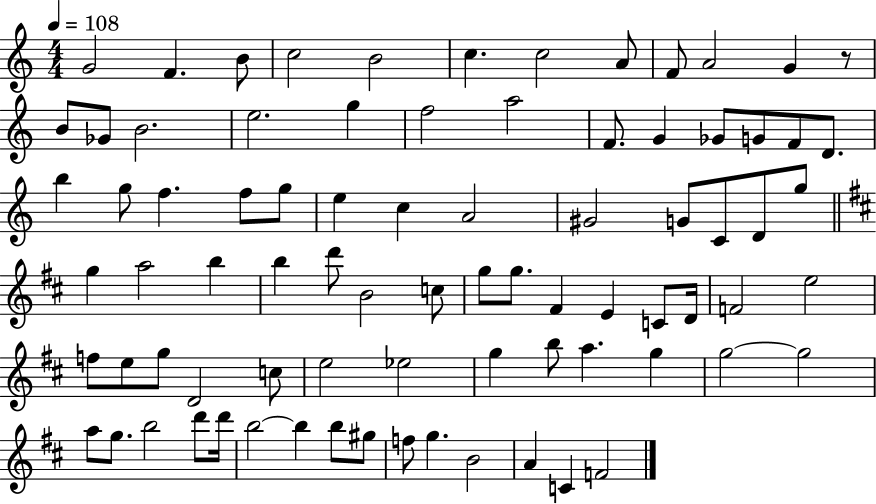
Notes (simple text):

G4/h F4/q. B4/e C5/h B4/h C5/q. C5/h A4/e F4/e A4/h G4/q R/e B4/e Gb4/e B4/h. E5/h. G5/q F5/h A5/h F4/e. G4/q Gb4/e G4/e F4/e D4/e. B5/q G5/e F5/q. F5/e G5/e E5/q C5/q A4/h G#4/h G4/e C4/e D4/e G5/e G5/q A5/h B5/q B5/q D6/e B4/h C5/e G5/e G5/e. F#4/q E4/q C4/e D4/s F4/h E5/h F5/e E5/e G5/e D4/h C5/e E5/h Eb5/h G5/q B5/e A5/q. G5/q G5/h G5/h A5/e G5/e. B5/h D6/e D6/s B5/h B5/q B5/e G#5/e F5/e G5/q. B4/h A4/q C4/q F4/h